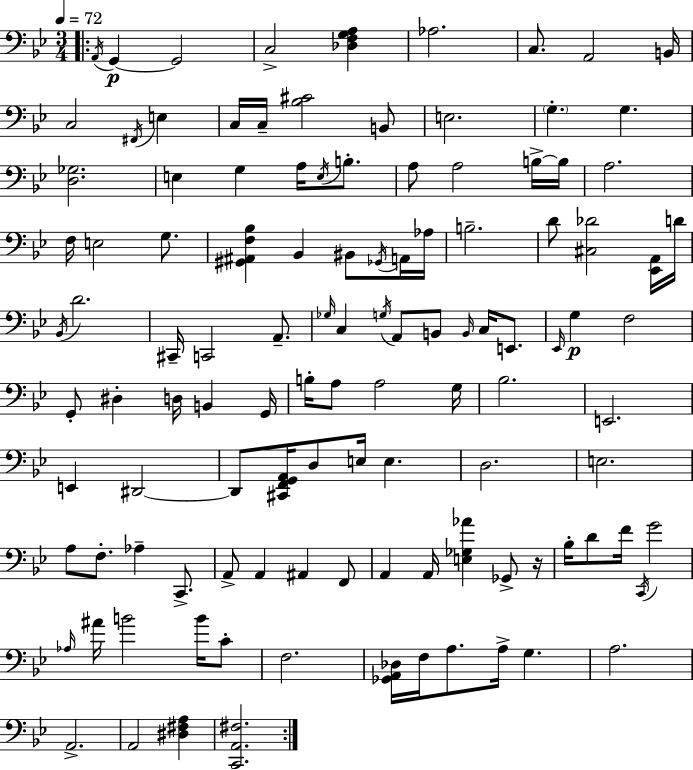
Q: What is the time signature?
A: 3/4